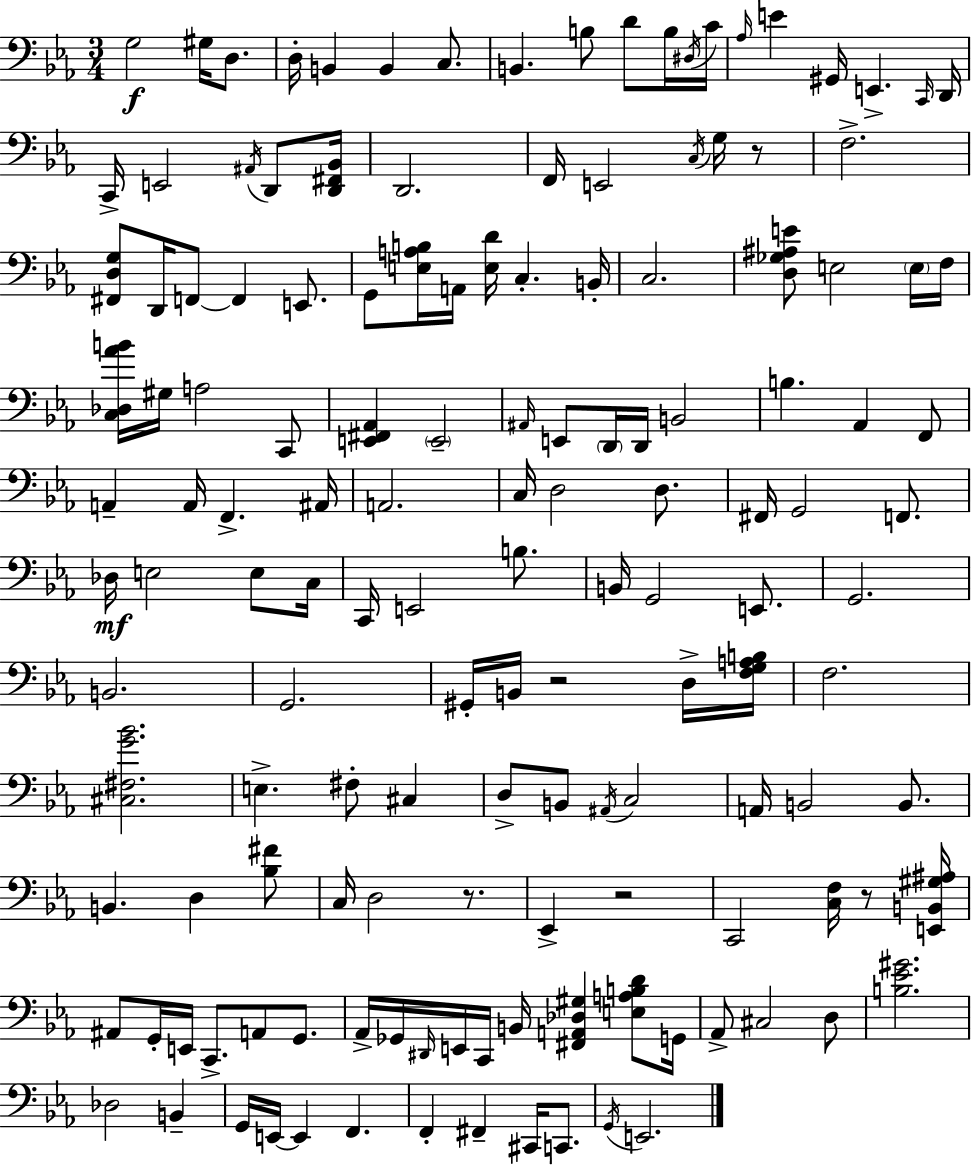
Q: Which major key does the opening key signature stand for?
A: Eb major